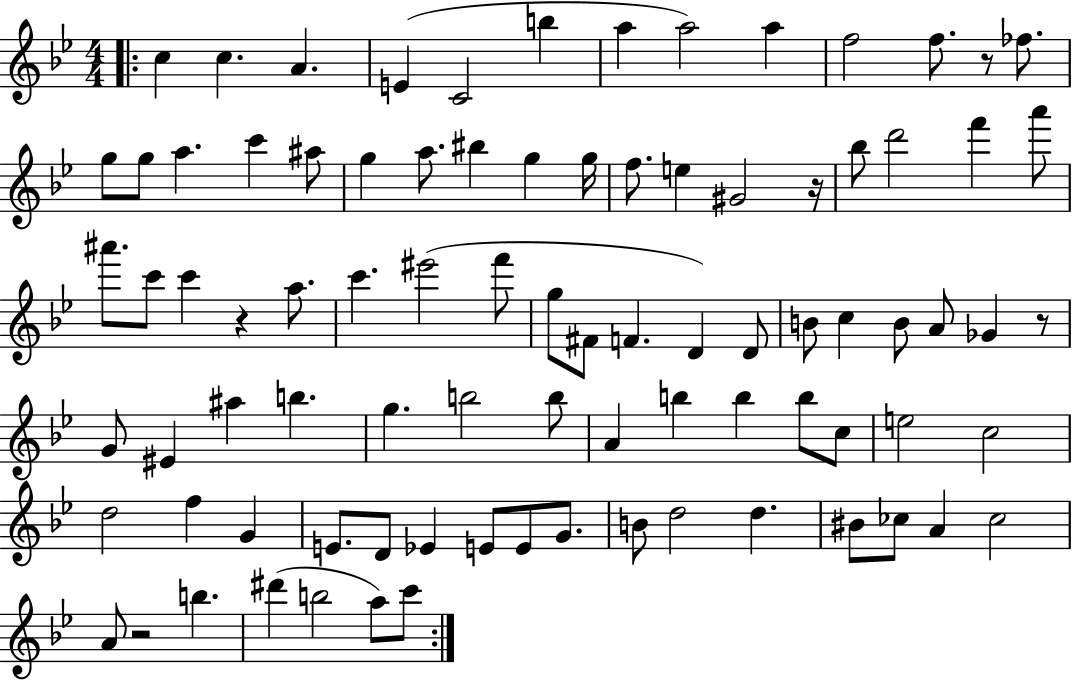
X:1
T:
M:4/4
L:1/8
K:Bb
|: c2 c3 A3 | (=E2 C4 =b2 | a2 a4) a2 | f4 f3/2 z _f3/2 |
g g a3 c'2 ^a | g2 a3/2 ^b2 g2 g/2 | f3/2 =e2 ^G4 z/2 | b d'4 f'2 a' |
^a'3/2 c' c'2 z2 =a3/2 | c'3 (^e'4 f' | g ^F =F3 D2) D | =B c2 =B A _G2 z |
G ^E2 ^a2 =b3 | g3 =b4 =b | A2 =b2 =b2 =b c | =e4 c4 |
d4 f2 G2 | =E3/2 D _E2 =E =E G3/2 | =B d4 d3 | ^B _c A2 _c4 |
A z4 =b3 | (^d'2 =b4 a) c' :|